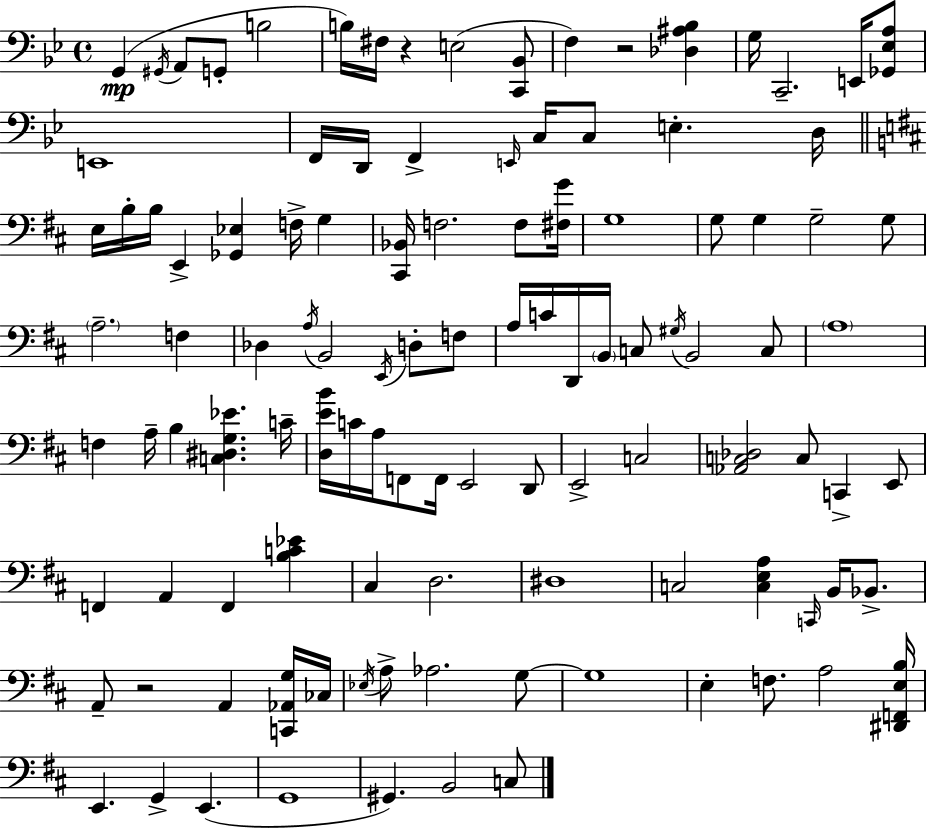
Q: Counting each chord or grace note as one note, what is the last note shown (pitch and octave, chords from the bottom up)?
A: C3